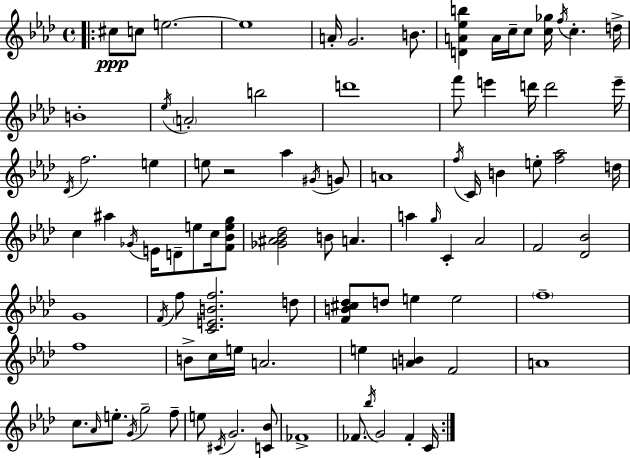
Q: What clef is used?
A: treble